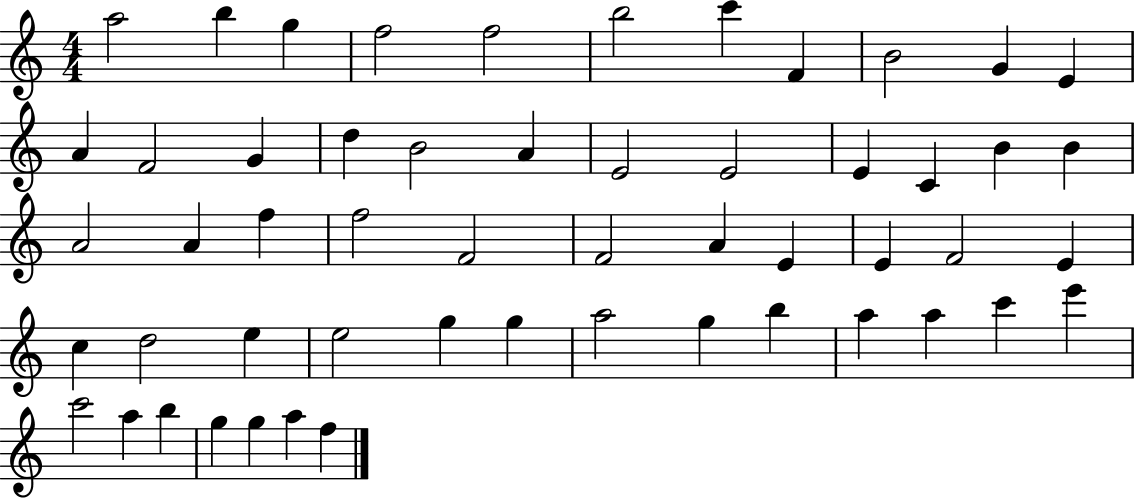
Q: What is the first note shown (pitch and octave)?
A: A5